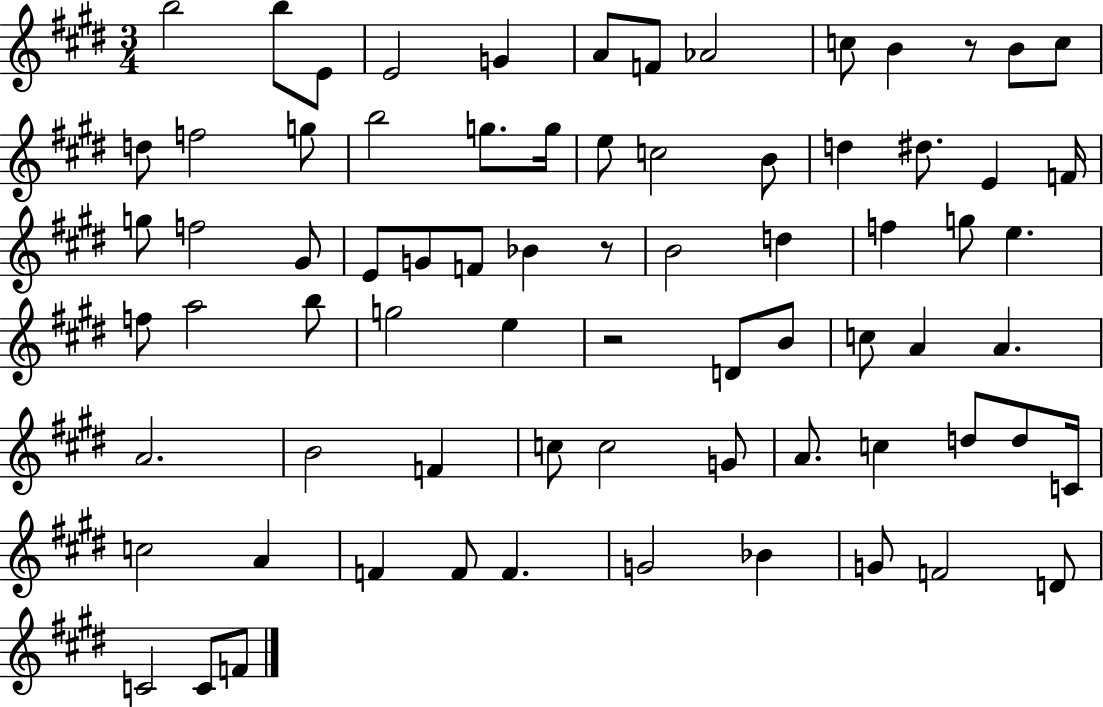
{
  \clef treble
  \numericTimeSignature
  \time 3/4
  \key e \major
  b''2 b''8 e'8 | e'2 g'4 | a'8 f'8 aes'2 | c''8 b'4 r8 b'8 c''8 | \break d''8 f''2 g''8 | b''2 g''8. g''16 | e''8 c''2 b'8 | d''4 dis''8. e'4 f'16 | \break g''8 f''2 gis'8 | e'8 g'8 f'8 bes'4 r8 | b'2 d''4 | f''4 g''8 e''4. | \break f''8 a''2 b''8 | g''2 e''4 | r2 d'8 b'8 | c''8 a'4 a'4. | \break a'2. | b'2 f'4 | c''8 c''2 g'8 | a'8. c''4 d''8 d''8 c'16 | \break c''2 a'4 | f'4 f'8 f'4. | g'2 bes'4 | g'8 f'2 d'8 | \break c'2 c'8 f'8 | \bar "|."
}